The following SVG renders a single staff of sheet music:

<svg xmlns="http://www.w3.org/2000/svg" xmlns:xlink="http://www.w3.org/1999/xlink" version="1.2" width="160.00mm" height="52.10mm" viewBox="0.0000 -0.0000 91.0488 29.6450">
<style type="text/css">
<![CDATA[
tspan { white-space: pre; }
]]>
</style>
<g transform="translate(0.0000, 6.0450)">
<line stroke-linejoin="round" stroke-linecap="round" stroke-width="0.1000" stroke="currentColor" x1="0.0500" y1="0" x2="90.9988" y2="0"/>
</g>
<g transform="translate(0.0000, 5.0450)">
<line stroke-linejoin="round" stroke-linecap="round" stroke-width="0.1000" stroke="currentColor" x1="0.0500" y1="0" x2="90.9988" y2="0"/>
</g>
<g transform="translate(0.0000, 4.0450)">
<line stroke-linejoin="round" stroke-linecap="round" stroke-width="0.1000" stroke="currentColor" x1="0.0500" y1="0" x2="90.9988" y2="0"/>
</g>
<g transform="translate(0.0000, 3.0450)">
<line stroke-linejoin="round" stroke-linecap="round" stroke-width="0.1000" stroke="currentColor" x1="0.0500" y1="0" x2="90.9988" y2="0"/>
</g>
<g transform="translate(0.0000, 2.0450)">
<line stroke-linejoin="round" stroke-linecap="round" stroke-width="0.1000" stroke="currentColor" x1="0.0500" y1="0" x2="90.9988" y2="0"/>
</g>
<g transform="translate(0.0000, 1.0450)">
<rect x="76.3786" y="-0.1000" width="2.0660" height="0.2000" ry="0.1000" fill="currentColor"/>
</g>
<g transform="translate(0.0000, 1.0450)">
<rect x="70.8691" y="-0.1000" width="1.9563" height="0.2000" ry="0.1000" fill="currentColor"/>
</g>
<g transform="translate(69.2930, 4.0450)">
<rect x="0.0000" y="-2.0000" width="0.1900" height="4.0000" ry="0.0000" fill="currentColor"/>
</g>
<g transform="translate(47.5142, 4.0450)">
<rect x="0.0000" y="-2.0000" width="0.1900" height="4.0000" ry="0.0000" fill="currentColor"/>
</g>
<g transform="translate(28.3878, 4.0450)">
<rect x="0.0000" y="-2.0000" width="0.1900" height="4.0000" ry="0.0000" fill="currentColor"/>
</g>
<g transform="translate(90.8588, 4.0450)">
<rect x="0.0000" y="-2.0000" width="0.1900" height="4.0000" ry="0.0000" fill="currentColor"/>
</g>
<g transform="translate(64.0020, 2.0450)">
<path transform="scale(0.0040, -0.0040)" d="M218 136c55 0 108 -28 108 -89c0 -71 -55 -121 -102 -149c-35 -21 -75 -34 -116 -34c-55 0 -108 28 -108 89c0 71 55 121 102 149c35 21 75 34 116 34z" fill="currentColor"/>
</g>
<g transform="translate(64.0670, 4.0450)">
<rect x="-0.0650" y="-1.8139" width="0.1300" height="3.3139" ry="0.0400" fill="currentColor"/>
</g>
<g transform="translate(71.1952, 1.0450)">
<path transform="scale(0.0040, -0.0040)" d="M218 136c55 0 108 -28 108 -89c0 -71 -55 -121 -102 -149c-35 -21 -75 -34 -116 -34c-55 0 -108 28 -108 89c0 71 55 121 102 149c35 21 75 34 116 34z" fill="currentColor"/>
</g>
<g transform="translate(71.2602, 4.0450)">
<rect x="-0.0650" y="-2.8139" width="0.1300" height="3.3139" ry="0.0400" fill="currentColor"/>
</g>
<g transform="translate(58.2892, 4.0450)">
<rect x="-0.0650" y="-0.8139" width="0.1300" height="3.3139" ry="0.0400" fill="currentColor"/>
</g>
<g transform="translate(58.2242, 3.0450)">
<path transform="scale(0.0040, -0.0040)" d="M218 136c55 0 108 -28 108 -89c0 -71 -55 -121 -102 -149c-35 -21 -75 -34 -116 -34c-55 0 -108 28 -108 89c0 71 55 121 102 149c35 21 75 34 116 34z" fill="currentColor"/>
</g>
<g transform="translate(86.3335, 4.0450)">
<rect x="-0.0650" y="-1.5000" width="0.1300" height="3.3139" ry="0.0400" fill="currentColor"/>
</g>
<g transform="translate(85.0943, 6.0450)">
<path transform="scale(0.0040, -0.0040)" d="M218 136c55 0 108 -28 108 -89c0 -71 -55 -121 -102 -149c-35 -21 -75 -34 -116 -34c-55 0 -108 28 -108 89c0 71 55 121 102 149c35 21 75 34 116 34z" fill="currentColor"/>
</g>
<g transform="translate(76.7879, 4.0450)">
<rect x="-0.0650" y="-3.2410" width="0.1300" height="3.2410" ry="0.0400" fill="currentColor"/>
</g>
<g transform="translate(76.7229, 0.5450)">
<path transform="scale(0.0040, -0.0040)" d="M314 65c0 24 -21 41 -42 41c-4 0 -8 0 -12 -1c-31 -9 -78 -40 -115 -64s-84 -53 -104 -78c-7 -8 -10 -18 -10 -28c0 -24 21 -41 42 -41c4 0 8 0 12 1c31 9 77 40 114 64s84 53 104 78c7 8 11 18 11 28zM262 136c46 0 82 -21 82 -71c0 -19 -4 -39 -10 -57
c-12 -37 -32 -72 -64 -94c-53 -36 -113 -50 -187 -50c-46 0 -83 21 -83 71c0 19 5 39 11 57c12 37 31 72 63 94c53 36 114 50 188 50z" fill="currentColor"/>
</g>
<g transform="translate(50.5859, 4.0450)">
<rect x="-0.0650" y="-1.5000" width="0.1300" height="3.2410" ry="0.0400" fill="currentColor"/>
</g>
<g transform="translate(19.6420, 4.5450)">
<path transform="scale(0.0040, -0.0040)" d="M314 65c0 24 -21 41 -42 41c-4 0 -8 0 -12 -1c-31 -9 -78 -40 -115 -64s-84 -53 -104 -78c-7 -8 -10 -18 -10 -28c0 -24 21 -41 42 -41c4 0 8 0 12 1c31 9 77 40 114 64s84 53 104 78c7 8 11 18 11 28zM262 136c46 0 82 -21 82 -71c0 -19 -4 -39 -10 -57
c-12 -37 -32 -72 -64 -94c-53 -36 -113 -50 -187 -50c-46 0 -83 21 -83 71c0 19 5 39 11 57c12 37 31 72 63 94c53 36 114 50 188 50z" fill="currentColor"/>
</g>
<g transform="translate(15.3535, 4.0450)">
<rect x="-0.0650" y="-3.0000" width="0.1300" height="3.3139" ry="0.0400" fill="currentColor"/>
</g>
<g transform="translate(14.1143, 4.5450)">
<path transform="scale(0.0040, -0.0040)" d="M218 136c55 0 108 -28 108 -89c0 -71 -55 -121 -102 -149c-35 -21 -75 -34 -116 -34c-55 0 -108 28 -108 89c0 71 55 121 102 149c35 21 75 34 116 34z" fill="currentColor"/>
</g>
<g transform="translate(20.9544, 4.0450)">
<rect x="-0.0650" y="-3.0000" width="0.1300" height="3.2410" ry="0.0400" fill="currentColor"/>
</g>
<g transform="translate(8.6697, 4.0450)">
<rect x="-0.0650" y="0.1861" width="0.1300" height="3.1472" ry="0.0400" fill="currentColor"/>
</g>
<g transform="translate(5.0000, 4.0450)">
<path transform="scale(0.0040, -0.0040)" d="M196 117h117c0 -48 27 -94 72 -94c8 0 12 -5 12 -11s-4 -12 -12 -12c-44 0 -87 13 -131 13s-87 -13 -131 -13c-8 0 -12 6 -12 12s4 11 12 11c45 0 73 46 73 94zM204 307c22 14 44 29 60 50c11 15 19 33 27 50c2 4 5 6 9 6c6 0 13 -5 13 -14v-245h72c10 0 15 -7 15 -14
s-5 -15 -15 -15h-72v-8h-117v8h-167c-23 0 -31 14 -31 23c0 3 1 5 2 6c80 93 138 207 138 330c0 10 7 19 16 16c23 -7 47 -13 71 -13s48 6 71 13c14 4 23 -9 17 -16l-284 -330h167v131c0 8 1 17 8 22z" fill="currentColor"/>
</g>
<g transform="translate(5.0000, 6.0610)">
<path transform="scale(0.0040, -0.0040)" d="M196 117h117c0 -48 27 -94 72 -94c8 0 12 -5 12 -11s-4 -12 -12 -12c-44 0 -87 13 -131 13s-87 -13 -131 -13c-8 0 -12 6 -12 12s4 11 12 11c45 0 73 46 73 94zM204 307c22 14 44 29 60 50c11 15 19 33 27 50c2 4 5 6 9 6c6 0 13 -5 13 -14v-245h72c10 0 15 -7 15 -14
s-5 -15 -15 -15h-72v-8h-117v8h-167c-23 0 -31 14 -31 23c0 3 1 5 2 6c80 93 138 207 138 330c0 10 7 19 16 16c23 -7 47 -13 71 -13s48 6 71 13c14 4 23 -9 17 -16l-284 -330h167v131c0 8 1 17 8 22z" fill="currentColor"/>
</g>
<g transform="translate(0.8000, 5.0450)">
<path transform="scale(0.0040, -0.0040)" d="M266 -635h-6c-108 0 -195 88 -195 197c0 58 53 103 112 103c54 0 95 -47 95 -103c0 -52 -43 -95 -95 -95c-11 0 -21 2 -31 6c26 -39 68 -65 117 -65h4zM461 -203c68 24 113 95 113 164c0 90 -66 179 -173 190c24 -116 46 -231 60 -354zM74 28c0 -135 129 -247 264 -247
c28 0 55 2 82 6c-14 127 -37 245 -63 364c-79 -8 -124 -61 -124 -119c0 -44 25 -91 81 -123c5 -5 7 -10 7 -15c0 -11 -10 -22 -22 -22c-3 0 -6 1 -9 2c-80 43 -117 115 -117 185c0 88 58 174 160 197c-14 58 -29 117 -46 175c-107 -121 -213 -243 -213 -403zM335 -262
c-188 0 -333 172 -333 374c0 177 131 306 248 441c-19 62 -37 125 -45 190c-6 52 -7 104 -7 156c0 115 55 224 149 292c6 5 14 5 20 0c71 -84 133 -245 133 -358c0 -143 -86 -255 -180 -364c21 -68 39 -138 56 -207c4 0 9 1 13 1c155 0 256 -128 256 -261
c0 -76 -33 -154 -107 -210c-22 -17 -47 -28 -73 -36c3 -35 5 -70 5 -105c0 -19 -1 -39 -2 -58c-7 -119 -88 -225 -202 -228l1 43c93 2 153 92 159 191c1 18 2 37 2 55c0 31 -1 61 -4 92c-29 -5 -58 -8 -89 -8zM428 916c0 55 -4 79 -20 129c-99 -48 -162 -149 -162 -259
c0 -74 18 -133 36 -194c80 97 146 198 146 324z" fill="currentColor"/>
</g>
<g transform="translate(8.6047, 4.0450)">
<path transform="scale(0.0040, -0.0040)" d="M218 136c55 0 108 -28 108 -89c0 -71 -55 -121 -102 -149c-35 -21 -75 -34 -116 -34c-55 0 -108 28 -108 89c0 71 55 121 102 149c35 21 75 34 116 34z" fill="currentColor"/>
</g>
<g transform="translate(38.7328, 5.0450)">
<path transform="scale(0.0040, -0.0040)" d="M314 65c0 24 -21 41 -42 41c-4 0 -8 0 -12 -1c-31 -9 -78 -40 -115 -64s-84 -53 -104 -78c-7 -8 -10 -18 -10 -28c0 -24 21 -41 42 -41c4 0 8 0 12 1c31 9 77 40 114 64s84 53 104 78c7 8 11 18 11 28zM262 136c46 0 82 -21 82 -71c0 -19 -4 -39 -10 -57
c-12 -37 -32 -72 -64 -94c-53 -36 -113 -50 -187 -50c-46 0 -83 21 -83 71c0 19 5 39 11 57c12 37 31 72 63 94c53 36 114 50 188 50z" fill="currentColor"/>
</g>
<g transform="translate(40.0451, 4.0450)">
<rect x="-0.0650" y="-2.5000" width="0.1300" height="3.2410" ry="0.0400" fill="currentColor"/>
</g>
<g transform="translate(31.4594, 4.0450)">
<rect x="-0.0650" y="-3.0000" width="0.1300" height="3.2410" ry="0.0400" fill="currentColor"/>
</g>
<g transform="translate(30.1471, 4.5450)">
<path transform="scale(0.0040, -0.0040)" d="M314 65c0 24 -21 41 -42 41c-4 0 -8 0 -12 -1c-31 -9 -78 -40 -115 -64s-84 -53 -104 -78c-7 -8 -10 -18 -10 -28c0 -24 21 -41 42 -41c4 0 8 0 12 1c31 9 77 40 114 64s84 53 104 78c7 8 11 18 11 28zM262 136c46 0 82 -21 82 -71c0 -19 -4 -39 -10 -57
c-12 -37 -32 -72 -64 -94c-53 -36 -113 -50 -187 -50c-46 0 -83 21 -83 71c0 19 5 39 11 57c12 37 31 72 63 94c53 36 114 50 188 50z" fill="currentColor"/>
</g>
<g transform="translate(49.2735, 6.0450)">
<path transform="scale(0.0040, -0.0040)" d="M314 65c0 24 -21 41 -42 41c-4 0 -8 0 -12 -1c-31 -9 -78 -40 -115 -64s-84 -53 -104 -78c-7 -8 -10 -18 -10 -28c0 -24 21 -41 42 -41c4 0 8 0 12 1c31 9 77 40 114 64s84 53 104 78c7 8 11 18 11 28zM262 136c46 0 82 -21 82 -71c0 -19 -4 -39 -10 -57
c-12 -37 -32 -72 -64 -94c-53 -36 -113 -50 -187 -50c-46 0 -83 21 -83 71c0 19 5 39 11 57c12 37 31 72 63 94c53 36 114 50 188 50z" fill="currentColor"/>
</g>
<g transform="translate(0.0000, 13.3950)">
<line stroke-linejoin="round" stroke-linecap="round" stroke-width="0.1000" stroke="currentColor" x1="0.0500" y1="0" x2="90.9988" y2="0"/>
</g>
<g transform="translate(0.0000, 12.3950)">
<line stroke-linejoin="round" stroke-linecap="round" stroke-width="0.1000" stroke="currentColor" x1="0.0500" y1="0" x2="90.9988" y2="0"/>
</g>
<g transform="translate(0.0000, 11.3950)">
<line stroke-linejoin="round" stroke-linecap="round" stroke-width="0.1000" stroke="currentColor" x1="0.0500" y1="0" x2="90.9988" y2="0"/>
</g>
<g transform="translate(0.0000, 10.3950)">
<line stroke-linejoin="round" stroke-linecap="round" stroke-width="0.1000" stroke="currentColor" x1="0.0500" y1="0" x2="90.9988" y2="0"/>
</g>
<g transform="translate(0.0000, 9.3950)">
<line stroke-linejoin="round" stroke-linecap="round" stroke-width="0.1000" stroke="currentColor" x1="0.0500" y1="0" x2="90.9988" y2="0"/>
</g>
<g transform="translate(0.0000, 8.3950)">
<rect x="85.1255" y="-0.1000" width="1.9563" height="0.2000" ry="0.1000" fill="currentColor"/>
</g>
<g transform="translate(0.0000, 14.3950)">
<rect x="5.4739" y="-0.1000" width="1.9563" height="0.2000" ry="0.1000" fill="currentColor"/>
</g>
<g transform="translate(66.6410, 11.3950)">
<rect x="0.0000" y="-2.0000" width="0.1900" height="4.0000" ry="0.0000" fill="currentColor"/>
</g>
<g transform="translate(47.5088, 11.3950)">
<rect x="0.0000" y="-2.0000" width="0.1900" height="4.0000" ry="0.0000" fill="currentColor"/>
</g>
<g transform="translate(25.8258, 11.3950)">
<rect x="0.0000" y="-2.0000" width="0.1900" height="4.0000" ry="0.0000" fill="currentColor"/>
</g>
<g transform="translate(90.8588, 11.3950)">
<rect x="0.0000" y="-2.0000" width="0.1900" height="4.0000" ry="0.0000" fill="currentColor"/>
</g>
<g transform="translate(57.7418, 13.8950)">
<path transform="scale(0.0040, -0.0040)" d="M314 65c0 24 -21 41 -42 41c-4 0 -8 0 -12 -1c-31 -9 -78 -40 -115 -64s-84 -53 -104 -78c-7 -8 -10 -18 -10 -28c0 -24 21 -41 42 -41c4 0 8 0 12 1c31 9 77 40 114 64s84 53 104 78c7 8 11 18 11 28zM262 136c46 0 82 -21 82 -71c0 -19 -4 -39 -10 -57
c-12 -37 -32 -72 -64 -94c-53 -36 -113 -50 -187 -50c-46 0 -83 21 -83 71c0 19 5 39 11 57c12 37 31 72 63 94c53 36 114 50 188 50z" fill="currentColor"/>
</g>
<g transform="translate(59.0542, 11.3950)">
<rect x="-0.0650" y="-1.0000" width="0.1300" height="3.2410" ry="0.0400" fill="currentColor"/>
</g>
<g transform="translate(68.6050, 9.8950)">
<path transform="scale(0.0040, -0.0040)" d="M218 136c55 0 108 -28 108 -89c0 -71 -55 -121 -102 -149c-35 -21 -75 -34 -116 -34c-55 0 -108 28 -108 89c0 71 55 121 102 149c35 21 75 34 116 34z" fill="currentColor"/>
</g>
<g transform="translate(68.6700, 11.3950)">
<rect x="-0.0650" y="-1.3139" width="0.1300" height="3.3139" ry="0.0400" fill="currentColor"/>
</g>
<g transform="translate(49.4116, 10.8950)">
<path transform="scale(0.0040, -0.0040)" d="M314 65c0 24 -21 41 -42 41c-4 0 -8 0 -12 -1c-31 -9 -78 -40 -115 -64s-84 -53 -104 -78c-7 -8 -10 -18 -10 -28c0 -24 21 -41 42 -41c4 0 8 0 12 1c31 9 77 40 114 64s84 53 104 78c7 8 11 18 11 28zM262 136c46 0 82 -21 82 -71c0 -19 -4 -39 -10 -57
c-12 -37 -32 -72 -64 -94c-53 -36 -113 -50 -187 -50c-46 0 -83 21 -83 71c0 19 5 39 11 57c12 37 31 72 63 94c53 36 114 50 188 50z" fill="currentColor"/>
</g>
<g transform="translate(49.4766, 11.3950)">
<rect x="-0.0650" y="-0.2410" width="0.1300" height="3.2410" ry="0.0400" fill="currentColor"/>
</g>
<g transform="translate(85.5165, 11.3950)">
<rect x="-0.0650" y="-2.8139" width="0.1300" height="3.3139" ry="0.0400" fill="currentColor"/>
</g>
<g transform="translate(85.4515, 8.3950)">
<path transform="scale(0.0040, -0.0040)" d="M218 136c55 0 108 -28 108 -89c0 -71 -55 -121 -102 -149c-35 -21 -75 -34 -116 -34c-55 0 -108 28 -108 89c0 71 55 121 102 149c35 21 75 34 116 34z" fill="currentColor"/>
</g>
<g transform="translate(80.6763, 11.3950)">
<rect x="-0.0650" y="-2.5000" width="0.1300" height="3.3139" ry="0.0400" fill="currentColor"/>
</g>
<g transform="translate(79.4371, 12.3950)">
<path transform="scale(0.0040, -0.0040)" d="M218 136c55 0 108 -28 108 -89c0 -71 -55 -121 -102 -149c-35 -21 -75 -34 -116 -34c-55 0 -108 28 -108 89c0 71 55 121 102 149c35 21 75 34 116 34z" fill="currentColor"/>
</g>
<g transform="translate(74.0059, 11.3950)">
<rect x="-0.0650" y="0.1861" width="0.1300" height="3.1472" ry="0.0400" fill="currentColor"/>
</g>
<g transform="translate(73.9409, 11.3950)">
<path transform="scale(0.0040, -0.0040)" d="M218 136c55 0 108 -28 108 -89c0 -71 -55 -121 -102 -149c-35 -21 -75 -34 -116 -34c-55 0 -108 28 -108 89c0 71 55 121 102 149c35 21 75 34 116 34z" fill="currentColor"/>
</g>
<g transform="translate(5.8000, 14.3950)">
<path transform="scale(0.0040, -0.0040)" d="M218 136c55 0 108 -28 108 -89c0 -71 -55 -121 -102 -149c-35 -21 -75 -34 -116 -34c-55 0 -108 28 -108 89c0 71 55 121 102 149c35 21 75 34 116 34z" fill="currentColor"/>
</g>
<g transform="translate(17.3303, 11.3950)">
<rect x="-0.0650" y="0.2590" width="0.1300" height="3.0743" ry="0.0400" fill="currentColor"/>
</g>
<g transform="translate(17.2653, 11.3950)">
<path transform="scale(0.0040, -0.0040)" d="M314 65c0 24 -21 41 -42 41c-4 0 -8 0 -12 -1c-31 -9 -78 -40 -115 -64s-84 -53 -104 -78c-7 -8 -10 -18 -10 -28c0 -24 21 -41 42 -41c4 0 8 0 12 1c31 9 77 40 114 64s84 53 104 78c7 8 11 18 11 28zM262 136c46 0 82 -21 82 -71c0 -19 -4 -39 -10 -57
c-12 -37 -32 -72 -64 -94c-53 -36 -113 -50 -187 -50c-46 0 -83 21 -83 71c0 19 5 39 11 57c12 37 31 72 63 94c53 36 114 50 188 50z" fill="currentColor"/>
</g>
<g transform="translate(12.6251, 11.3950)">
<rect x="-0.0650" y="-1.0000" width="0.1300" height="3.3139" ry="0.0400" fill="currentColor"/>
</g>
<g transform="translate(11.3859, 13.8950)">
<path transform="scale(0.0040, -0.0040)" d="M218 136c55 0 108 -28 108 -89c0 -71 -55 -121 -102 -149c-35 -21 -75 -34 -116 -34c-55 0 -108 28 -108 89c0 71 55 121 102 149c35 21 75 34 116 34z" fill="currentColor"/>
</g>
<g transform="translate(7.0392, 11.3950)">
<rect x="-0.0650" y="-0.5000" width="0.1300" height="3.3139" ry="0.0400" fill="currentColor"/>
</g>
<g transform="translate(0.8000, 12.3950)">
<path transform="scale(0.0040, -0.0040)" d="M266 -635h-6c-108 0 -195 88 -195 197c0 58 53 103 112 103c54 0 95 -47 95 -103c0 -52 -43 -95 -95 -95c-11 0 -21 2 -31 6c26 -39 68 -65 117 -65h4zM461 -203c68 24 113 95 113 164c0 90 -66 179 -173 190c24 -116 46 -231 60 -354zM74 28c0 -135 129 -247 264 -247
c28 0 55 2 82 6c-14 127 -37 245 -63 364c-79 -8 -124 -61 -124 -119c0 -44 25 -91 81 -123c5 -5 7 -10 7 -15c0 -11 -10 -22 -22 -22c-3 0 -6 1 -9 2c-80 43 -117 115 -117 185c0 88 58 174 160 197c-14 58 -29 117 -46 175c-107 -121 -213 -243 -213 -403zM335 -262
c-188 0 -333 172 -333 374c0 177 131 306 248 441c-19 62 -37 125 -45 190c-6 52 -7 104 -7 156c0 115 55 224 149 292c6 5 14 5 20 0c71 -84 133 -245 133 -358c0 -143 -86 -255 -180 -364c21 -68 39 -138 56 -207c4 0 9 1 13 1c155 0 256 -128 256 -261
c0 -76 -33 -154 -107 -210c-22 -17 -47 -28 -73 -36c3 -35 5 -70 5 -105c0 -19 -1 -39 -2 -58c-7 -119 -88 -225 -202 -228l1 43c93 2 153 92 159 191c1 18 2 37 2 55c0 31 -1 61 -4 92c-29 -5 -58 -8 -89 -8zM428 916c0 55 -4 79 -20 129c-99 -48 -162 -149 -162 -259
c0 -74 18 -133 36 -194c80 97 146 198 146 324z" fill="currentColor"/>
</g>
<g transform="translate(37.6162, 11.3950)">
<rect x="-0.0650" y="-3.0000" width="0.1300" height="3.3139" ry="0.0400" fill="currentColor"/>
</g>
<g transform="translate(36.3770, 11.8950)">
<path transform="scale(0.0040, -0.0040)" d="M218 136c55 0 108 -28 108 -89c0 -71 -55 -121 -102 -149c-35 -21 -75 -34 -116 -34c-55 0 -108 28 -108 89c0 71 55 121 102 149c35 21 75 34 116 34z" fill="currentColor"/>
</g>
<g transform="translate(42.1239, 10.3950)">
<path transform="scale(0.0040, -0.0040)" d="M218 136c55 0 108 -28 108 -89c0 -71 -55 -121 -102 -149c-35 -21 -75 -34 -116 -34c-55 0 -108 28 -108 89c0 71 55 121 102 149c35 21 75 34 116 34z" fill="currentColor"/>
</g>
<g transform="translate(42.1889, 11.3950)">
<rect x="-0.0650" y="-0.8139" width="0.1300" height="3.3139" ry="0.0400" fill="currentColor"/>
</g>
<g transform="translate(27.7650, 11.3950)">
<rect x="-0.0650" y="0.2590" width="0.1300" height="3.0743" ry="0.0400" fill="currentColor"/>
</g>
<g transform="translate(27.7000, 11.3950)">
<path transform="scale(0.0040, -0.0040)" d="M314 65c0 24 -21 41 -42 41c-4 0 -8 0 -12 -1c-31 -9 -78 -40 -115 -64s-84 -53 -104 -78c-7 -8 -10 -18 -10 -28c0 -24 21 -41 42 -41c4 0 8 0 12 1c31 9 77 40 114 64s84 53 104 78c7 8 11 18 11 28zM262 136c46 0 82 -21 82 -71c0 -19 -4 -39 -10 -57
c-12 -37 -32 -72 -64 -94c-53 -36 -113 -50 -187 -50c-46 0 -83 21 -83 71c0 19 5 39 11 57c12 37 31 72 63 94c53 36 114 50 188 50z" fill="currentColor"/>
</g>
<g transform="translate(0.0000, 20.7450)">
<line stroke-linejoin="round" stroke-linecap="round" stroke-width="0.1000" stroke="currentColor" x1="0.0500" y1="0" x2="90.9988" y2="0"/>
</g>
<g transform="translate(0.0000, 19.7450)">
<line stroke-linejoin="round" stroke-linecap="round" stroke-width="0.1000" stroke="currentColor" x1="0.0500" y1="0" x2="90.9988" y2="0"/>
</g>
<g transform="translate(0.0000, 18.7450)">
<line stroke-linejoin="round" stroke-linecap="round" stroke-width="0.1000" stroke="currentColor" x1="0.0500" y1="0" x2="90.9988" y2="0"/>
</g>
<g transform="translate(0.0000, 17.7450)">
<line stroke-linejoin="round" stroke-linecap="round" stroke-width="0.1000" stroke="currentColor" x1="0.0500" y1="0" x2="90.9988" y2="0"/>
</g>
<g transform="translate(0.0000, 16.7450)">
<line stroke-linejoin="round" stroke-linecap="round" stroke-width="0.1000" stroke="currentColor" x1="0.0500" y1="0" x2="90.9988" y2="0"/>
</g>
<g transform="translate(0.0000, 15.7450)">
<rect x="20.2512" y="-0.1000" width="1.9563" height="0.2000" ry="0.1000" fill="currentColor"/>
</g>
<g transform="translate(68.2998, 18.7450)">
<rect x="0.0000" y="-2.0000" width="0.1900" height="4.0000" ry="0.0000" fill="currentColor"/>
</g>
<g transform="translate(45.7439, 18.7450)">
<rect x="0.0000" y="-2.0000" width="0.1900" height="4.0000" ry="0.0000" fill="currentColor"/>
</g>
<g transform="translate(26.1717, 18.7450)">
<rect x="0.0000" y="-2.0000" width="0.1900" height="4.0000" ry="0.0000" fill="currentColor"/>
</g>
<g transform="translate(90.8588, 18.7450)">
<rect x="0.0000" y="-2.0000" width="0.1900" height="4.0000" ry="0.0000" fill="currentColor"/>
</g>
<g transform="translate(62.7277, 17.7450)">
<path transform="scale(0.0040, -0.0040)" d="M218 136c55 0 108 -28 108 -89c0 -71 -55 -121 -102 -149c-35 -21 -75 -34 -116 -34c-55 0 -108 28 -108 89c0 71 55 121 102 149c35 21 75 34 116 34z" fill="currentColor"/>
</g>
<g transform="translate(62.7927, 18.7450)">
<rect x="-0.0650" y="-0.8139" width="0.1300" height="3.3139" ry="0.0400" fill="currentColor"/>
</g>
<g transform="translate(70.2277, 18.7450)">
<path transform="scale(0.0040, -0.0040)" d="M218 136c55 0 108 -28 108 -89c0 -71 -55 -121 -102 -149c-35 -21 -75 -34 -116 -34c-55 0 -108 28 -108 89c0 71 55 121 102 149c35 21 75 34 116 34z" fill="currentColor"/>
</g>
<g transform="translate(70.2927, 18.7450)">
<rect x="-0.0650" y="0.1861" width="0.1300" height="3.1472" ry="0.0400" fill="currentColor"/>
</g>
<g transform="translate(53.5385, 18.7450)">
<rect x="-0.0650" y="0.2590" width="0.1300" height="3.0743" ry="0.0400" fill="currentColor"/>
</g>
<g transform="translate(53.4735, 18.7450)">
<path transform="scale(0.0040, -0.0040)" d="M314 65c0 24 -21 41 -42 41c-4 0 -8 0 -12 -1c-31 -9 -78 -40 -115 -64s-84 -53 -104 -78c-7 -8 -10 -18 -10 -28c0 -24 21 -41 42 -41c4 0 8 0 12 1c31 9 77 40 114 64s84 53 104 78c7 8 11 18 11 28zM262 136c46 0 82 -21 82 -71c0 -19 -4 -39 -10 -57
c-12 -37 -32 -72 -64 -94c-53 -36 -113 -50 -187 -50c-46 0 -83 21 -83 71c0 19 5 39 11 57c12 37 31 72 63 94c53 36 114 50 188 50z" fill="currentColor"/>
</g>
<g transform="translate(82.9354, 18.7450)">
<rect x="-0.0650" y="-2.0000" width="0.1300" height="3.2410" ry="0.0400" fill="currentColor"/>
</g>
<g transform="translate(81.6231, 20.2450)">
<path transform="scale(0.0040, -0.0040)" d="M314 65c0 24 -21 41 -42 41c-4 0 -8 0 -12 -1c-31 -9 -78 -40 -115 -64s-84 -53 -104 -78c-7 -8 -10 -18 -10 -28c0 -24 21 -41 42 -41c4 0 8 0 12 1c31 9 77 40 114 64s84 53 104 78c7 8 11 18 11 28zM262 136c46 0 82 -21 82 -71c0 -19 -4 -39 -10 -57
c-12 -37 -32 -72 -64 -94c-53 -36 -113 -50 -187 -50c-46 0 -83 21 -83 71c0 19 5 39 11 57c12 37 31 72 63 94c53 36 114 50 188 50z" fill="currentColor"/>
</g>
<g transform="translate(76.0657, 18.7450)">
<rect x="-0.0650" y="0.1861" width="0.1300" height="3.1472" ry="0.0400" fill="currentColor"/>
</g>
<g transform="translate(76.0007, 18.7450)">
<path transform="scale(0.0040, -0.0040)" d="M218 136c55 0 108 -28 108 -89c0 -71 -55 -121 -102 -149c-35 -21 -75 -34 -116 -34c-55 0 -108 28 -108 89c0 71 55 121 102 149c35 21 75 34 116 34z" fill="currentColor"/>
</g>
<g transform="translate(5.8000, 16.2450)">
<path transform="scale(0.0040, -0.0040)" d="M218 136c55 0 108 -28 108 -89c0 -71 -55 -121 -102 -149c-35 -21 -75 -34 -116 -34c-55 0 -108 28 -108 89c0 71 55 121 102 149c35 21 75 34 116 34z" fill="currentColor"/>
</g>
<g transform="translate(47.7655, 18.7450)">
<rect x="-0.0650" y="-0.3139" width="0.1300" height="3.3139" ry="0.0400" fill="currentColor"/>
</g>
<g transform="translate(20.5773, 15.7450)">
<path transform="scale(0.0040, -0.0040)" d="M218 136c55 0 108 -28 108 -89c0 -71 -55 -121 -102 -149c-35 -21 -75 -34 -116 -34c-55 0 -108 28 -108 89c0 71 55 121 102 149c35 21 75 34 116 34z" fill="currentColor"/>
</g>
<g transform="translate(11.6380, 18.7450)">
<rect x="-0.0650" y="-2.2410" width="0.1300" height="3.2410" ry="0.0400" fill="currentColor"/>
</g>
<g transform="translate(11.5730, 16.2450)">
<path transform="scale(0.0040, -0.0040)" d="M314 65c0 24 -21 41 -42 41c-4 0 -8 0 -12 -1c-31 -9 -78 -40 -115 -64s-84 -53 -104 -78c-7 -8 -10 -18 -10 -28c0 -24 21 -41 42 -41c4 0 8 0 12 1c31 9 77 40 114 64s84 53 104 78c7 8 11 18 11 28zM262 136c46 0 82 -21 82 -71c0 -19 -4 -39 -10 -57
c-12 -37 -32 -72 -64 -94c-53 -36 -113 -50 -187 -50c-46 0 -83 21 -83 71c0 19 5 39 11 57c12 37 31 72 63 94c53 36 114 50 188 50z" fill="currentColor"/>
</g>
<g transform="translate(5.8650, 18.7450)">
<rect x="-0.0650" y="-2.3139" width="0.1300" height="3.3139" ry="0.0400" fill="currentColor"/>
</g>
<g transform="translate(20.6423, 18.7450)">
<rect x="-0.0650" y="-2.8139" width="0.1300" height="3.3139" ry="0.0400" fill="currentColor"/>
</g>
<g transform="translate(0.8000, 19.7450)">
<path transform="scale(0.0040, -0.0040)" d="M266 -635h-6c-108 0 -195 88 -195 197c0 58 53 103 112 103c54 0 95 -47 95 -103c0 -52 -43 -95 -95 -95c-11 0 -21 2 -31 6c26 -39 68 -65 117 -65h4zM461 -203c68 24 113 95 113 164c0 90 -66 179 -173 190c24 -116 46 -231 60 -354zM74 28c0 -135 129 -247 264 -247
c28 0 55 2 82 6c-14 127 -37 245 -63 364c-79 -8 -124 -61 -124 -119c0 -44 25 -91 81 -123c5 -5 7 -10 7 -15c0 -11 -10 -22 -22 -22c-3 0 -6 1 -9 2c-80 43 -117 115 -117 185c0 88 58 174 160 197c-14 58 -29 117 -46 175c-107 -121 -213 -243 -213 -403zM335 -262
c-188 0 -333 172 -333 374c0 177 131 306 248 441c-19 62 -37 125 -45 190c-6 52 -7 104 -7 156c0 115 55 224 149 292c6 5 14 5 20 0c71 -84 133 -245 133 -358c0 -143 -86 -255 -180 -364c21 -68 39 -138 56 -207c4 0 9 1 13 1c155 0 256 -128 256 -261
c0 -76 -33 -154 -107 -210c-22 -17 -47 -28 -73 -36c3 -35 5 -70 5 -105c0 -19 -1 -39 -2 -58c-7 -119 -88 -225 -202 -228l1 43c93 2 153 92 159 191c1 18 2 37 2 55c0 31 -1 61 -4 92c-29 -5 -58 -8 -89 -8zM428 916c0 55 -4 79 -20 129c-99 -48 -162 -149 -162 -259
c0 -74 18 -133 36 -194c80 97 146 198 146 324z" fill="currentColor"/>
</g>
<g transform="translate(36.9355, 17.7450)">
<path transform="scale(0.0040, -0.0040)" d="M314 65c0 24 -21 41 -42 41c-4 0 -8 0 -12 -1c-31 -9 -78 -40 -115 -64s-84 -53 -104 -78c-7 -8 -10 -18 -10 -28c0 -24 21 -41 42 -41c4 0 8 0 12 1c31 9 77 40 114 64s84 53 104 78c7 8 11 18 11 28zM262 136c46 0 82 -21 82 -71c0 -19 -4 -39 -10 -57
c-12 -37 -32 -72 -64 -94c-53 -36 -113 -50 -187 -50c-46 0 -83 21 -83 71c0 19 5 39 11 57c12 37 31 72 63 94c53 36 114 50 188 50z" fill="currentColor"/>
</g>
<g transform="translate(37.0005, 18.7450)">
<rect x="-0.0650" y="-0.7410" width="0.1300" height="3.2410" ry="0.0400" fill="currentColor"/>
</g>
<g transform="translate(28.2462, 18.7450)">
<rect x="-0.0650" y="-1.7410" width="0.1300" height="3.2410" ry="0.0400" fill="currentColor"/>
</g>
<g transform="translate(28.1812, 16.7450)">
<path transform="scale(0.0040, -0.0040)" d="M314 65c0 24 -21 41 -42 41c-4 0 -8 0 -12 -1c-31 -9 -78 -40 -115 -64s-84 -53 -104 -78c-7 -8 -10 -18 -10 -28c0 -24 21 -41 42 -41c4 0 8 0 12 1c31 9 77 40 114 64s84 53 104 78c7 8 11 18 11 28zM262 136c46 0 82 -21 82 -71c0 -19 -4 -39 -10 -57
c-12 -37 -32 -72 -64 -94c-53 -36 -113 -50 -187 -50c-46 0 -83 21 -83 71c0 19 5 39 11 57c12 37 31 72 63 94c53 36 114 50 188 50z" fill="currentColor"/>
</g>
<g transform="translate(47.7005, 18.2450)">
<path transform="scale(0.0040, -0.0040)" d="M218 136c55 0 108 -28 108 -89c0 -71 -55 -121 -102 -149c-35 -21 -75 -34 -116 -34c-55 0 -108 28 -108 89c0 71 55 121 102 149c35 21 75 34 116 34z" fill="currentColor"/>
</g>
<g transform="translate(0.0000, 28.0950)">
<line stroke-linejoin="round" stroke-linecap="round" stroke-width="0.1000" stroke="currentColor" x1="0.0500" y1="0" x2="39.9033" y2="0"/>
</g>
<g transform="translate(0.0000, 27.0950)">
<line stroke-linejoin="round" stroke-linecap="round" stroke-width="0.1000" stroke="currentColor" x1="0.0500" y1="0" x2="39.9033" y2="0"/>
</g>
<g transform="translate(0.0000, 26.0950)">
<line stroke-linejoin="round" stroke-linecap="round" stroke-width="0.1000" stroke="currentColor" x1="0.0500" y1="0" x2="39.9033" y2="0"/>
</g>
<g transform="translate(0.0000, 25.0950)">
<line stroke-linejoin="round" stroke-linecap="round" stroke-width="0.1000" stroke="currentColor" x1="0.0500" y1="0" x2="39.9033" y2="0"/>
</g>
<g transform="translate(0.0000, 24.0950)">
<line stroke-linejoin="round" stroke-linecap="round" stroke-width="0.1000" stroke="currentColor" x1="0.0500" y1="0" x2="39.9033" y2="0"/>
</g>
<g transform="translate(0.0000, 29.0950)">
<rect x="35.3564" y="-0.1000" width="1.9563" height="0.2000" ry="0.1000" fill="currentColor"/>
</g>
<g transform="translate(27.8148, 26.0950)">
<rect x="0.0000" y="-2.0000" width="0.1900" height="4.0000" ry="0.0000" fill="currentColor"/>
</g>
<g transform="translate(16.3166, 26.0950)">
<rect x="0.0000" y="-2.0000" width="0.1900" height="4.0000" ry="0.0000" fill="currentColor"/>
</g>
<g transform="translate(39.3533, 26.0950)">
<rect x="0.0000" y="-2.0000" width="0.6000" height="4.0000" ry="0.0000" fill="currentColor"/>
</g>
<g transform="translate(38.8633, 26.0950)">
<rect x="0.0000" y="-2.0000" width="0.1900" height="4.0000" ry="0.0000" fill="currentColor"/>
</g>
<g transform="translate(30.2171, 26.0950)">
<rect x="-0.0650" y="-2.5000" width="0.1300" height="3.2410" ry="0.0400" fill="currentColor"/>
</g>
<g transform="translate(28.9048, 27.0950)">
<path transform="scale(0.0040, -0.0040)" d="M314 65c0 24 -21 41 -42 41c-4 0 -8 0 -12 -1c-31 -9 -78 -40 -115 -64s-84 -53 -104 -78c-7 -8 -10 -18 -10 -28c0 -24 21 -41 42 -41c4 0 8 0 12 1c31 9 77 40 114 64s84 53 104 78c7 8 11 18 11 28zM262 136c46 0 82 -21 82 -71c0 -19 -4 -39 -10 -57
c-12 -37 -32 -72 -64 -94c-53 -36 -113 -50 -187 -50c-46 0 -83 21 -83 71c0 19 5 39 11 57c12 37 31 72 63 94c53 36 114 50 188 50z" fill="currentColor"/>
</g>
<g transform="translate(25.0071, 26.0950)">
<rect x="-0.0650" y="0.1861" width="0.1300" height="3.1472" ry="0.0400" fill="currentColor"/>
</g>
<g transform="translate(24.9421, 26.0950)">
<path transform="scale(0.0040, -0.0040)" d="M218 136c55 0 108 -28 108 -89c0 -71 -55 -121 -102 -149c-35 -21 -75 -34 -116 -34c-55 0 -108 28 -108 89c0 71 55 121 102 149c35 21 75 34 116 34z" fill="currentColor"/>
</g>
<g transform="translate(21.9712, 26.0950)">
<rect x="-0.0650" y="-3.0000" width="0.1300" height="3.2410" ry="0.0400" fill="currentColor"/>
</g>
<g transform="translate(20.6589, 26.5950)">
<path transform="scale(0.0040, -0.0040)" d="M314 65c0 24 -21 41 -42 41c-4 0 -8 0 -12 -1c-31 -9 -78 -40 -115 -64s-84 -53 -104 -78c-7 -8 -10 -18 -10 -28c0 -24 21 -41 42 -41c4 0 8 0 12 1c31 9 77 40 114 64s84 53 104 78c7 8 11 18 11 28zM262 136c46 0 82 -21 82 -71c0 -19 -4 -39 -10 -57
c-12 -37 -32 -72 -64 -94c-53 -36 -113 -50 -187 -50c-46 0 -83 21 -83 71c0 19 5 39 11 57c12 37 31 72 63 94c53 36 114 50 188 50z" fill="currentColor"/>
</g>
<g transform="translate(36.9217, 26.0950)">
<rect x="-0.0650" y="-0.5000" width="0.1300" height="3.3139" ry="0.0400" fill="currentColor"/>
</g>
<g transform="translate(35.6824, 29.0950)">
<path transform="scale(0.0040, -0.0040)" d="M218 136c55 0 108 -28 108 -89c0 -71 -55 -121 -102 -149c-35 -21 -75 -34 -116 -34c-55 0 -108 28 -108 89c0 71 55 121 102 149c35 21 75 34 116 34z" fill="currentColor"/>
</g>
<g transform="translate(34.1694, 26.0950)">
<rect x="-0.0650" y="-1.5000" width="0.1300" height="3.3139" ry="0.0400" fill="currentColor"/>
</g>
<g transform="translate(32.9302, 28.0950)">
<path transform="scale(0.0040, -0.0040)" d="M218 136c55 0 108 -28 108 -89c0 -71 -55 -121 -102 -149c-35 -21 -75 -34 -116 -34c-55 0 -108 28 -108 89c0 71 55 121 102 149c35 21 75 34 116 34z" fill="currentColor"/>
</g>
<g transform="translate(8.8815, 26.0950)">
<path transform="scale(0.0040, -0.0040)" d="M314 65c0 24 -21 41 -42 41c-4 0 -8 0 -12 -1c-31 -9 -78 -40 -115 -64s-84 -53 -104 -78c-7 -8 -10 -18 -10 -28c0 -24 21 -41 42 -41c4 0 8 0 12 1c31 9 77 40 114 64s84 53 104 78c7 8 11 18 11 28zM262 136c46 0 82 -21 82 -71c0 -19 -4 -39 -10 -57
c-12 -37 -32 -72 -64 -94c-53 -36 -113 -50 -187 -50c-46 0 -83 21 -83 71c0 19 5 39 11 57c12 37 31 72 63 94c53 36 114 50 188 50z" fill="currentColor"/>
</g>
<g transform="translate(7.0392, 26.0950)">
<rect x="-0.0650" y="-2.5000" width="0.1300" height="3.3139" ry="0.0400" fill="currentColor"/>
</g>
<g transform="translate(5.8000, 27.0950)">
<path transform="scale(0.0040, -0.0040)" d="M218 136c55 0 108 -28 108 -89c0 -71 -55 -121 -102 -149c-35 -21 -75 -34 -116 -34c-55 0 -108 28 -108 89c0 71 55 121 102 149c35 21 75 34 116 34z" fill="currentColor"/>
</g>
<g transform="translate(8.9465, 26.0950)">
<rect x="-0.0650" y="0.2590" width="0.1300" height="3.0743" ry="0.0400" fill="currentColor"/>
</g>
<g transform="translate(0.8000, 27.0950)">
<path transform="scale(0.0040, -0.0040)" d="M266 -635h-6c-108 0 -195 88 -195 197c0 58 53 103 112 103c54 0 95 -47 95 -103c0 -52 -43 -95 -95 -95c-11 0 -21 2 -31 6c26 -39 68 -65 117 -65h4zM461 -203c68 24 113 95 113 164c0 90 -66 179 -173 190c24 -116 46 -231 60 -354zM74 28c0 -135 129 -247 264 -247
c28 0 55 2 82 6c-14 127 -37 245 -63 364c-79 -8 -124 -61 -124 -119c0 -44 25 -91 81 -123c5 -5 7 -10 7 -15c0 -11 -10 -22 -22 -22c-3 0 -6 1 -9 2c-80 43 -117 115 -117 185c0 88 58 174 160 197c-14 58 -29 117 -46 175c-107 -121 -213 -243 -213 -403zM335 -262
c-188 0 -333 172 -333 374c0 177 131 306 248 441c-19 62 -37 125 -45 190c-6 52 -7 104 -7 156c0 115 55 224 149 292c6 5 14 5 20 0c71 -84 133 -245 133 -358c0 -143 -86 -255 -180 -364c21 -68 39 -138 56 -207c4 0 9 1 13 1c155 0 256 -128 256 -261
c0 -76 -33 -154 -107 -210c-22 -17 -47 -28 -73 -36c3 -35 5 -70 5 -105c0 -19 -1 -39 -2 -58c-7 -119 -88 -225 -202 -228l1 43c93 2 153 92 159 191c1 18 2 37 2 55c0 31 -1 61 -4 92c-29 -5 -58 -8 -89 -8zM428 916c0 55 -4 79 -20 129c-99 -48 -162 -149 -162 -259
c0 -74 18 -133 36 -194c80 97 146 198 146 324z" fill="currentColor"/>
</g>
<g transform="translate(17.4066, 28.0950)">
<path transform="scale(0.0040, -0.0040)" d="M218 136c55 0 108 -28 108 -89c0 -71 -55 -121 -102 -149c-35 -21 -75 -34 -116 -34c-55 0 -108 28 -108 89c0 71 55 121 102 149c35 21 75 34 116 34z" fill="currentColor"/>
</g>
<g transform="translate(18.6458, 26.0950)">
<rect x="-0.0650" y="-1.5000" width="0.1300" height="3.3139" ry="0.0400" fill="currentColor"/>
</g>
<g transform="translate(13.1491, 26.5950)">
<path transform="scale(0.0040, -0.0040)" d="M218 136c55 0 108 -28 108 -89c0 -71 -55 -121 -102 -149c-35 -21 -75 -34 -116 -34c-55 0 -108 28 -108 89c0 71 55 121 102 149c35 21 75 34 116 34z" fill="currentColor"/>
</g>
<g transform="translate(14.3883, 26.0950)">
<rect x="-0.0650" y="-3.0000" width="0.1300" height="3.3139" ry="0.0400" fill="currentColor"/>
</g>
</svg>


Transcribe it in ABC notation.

X:1
T:
M:4/4
L:1/8
K:C
B2 A2 A4 | A4 G4 | E4 d2 f2 | a2 b4 E2 |
C2 D2 B4 | B4 A2 d2 | c4 D4 | e2 B2 G2 a2 |
g2 g4 a2 | f4 d4 | c2 B4 d2 | B2 B2 F4 |
G2 B4 A2 | E2 A4 B2 | G4 E2 C2 |]